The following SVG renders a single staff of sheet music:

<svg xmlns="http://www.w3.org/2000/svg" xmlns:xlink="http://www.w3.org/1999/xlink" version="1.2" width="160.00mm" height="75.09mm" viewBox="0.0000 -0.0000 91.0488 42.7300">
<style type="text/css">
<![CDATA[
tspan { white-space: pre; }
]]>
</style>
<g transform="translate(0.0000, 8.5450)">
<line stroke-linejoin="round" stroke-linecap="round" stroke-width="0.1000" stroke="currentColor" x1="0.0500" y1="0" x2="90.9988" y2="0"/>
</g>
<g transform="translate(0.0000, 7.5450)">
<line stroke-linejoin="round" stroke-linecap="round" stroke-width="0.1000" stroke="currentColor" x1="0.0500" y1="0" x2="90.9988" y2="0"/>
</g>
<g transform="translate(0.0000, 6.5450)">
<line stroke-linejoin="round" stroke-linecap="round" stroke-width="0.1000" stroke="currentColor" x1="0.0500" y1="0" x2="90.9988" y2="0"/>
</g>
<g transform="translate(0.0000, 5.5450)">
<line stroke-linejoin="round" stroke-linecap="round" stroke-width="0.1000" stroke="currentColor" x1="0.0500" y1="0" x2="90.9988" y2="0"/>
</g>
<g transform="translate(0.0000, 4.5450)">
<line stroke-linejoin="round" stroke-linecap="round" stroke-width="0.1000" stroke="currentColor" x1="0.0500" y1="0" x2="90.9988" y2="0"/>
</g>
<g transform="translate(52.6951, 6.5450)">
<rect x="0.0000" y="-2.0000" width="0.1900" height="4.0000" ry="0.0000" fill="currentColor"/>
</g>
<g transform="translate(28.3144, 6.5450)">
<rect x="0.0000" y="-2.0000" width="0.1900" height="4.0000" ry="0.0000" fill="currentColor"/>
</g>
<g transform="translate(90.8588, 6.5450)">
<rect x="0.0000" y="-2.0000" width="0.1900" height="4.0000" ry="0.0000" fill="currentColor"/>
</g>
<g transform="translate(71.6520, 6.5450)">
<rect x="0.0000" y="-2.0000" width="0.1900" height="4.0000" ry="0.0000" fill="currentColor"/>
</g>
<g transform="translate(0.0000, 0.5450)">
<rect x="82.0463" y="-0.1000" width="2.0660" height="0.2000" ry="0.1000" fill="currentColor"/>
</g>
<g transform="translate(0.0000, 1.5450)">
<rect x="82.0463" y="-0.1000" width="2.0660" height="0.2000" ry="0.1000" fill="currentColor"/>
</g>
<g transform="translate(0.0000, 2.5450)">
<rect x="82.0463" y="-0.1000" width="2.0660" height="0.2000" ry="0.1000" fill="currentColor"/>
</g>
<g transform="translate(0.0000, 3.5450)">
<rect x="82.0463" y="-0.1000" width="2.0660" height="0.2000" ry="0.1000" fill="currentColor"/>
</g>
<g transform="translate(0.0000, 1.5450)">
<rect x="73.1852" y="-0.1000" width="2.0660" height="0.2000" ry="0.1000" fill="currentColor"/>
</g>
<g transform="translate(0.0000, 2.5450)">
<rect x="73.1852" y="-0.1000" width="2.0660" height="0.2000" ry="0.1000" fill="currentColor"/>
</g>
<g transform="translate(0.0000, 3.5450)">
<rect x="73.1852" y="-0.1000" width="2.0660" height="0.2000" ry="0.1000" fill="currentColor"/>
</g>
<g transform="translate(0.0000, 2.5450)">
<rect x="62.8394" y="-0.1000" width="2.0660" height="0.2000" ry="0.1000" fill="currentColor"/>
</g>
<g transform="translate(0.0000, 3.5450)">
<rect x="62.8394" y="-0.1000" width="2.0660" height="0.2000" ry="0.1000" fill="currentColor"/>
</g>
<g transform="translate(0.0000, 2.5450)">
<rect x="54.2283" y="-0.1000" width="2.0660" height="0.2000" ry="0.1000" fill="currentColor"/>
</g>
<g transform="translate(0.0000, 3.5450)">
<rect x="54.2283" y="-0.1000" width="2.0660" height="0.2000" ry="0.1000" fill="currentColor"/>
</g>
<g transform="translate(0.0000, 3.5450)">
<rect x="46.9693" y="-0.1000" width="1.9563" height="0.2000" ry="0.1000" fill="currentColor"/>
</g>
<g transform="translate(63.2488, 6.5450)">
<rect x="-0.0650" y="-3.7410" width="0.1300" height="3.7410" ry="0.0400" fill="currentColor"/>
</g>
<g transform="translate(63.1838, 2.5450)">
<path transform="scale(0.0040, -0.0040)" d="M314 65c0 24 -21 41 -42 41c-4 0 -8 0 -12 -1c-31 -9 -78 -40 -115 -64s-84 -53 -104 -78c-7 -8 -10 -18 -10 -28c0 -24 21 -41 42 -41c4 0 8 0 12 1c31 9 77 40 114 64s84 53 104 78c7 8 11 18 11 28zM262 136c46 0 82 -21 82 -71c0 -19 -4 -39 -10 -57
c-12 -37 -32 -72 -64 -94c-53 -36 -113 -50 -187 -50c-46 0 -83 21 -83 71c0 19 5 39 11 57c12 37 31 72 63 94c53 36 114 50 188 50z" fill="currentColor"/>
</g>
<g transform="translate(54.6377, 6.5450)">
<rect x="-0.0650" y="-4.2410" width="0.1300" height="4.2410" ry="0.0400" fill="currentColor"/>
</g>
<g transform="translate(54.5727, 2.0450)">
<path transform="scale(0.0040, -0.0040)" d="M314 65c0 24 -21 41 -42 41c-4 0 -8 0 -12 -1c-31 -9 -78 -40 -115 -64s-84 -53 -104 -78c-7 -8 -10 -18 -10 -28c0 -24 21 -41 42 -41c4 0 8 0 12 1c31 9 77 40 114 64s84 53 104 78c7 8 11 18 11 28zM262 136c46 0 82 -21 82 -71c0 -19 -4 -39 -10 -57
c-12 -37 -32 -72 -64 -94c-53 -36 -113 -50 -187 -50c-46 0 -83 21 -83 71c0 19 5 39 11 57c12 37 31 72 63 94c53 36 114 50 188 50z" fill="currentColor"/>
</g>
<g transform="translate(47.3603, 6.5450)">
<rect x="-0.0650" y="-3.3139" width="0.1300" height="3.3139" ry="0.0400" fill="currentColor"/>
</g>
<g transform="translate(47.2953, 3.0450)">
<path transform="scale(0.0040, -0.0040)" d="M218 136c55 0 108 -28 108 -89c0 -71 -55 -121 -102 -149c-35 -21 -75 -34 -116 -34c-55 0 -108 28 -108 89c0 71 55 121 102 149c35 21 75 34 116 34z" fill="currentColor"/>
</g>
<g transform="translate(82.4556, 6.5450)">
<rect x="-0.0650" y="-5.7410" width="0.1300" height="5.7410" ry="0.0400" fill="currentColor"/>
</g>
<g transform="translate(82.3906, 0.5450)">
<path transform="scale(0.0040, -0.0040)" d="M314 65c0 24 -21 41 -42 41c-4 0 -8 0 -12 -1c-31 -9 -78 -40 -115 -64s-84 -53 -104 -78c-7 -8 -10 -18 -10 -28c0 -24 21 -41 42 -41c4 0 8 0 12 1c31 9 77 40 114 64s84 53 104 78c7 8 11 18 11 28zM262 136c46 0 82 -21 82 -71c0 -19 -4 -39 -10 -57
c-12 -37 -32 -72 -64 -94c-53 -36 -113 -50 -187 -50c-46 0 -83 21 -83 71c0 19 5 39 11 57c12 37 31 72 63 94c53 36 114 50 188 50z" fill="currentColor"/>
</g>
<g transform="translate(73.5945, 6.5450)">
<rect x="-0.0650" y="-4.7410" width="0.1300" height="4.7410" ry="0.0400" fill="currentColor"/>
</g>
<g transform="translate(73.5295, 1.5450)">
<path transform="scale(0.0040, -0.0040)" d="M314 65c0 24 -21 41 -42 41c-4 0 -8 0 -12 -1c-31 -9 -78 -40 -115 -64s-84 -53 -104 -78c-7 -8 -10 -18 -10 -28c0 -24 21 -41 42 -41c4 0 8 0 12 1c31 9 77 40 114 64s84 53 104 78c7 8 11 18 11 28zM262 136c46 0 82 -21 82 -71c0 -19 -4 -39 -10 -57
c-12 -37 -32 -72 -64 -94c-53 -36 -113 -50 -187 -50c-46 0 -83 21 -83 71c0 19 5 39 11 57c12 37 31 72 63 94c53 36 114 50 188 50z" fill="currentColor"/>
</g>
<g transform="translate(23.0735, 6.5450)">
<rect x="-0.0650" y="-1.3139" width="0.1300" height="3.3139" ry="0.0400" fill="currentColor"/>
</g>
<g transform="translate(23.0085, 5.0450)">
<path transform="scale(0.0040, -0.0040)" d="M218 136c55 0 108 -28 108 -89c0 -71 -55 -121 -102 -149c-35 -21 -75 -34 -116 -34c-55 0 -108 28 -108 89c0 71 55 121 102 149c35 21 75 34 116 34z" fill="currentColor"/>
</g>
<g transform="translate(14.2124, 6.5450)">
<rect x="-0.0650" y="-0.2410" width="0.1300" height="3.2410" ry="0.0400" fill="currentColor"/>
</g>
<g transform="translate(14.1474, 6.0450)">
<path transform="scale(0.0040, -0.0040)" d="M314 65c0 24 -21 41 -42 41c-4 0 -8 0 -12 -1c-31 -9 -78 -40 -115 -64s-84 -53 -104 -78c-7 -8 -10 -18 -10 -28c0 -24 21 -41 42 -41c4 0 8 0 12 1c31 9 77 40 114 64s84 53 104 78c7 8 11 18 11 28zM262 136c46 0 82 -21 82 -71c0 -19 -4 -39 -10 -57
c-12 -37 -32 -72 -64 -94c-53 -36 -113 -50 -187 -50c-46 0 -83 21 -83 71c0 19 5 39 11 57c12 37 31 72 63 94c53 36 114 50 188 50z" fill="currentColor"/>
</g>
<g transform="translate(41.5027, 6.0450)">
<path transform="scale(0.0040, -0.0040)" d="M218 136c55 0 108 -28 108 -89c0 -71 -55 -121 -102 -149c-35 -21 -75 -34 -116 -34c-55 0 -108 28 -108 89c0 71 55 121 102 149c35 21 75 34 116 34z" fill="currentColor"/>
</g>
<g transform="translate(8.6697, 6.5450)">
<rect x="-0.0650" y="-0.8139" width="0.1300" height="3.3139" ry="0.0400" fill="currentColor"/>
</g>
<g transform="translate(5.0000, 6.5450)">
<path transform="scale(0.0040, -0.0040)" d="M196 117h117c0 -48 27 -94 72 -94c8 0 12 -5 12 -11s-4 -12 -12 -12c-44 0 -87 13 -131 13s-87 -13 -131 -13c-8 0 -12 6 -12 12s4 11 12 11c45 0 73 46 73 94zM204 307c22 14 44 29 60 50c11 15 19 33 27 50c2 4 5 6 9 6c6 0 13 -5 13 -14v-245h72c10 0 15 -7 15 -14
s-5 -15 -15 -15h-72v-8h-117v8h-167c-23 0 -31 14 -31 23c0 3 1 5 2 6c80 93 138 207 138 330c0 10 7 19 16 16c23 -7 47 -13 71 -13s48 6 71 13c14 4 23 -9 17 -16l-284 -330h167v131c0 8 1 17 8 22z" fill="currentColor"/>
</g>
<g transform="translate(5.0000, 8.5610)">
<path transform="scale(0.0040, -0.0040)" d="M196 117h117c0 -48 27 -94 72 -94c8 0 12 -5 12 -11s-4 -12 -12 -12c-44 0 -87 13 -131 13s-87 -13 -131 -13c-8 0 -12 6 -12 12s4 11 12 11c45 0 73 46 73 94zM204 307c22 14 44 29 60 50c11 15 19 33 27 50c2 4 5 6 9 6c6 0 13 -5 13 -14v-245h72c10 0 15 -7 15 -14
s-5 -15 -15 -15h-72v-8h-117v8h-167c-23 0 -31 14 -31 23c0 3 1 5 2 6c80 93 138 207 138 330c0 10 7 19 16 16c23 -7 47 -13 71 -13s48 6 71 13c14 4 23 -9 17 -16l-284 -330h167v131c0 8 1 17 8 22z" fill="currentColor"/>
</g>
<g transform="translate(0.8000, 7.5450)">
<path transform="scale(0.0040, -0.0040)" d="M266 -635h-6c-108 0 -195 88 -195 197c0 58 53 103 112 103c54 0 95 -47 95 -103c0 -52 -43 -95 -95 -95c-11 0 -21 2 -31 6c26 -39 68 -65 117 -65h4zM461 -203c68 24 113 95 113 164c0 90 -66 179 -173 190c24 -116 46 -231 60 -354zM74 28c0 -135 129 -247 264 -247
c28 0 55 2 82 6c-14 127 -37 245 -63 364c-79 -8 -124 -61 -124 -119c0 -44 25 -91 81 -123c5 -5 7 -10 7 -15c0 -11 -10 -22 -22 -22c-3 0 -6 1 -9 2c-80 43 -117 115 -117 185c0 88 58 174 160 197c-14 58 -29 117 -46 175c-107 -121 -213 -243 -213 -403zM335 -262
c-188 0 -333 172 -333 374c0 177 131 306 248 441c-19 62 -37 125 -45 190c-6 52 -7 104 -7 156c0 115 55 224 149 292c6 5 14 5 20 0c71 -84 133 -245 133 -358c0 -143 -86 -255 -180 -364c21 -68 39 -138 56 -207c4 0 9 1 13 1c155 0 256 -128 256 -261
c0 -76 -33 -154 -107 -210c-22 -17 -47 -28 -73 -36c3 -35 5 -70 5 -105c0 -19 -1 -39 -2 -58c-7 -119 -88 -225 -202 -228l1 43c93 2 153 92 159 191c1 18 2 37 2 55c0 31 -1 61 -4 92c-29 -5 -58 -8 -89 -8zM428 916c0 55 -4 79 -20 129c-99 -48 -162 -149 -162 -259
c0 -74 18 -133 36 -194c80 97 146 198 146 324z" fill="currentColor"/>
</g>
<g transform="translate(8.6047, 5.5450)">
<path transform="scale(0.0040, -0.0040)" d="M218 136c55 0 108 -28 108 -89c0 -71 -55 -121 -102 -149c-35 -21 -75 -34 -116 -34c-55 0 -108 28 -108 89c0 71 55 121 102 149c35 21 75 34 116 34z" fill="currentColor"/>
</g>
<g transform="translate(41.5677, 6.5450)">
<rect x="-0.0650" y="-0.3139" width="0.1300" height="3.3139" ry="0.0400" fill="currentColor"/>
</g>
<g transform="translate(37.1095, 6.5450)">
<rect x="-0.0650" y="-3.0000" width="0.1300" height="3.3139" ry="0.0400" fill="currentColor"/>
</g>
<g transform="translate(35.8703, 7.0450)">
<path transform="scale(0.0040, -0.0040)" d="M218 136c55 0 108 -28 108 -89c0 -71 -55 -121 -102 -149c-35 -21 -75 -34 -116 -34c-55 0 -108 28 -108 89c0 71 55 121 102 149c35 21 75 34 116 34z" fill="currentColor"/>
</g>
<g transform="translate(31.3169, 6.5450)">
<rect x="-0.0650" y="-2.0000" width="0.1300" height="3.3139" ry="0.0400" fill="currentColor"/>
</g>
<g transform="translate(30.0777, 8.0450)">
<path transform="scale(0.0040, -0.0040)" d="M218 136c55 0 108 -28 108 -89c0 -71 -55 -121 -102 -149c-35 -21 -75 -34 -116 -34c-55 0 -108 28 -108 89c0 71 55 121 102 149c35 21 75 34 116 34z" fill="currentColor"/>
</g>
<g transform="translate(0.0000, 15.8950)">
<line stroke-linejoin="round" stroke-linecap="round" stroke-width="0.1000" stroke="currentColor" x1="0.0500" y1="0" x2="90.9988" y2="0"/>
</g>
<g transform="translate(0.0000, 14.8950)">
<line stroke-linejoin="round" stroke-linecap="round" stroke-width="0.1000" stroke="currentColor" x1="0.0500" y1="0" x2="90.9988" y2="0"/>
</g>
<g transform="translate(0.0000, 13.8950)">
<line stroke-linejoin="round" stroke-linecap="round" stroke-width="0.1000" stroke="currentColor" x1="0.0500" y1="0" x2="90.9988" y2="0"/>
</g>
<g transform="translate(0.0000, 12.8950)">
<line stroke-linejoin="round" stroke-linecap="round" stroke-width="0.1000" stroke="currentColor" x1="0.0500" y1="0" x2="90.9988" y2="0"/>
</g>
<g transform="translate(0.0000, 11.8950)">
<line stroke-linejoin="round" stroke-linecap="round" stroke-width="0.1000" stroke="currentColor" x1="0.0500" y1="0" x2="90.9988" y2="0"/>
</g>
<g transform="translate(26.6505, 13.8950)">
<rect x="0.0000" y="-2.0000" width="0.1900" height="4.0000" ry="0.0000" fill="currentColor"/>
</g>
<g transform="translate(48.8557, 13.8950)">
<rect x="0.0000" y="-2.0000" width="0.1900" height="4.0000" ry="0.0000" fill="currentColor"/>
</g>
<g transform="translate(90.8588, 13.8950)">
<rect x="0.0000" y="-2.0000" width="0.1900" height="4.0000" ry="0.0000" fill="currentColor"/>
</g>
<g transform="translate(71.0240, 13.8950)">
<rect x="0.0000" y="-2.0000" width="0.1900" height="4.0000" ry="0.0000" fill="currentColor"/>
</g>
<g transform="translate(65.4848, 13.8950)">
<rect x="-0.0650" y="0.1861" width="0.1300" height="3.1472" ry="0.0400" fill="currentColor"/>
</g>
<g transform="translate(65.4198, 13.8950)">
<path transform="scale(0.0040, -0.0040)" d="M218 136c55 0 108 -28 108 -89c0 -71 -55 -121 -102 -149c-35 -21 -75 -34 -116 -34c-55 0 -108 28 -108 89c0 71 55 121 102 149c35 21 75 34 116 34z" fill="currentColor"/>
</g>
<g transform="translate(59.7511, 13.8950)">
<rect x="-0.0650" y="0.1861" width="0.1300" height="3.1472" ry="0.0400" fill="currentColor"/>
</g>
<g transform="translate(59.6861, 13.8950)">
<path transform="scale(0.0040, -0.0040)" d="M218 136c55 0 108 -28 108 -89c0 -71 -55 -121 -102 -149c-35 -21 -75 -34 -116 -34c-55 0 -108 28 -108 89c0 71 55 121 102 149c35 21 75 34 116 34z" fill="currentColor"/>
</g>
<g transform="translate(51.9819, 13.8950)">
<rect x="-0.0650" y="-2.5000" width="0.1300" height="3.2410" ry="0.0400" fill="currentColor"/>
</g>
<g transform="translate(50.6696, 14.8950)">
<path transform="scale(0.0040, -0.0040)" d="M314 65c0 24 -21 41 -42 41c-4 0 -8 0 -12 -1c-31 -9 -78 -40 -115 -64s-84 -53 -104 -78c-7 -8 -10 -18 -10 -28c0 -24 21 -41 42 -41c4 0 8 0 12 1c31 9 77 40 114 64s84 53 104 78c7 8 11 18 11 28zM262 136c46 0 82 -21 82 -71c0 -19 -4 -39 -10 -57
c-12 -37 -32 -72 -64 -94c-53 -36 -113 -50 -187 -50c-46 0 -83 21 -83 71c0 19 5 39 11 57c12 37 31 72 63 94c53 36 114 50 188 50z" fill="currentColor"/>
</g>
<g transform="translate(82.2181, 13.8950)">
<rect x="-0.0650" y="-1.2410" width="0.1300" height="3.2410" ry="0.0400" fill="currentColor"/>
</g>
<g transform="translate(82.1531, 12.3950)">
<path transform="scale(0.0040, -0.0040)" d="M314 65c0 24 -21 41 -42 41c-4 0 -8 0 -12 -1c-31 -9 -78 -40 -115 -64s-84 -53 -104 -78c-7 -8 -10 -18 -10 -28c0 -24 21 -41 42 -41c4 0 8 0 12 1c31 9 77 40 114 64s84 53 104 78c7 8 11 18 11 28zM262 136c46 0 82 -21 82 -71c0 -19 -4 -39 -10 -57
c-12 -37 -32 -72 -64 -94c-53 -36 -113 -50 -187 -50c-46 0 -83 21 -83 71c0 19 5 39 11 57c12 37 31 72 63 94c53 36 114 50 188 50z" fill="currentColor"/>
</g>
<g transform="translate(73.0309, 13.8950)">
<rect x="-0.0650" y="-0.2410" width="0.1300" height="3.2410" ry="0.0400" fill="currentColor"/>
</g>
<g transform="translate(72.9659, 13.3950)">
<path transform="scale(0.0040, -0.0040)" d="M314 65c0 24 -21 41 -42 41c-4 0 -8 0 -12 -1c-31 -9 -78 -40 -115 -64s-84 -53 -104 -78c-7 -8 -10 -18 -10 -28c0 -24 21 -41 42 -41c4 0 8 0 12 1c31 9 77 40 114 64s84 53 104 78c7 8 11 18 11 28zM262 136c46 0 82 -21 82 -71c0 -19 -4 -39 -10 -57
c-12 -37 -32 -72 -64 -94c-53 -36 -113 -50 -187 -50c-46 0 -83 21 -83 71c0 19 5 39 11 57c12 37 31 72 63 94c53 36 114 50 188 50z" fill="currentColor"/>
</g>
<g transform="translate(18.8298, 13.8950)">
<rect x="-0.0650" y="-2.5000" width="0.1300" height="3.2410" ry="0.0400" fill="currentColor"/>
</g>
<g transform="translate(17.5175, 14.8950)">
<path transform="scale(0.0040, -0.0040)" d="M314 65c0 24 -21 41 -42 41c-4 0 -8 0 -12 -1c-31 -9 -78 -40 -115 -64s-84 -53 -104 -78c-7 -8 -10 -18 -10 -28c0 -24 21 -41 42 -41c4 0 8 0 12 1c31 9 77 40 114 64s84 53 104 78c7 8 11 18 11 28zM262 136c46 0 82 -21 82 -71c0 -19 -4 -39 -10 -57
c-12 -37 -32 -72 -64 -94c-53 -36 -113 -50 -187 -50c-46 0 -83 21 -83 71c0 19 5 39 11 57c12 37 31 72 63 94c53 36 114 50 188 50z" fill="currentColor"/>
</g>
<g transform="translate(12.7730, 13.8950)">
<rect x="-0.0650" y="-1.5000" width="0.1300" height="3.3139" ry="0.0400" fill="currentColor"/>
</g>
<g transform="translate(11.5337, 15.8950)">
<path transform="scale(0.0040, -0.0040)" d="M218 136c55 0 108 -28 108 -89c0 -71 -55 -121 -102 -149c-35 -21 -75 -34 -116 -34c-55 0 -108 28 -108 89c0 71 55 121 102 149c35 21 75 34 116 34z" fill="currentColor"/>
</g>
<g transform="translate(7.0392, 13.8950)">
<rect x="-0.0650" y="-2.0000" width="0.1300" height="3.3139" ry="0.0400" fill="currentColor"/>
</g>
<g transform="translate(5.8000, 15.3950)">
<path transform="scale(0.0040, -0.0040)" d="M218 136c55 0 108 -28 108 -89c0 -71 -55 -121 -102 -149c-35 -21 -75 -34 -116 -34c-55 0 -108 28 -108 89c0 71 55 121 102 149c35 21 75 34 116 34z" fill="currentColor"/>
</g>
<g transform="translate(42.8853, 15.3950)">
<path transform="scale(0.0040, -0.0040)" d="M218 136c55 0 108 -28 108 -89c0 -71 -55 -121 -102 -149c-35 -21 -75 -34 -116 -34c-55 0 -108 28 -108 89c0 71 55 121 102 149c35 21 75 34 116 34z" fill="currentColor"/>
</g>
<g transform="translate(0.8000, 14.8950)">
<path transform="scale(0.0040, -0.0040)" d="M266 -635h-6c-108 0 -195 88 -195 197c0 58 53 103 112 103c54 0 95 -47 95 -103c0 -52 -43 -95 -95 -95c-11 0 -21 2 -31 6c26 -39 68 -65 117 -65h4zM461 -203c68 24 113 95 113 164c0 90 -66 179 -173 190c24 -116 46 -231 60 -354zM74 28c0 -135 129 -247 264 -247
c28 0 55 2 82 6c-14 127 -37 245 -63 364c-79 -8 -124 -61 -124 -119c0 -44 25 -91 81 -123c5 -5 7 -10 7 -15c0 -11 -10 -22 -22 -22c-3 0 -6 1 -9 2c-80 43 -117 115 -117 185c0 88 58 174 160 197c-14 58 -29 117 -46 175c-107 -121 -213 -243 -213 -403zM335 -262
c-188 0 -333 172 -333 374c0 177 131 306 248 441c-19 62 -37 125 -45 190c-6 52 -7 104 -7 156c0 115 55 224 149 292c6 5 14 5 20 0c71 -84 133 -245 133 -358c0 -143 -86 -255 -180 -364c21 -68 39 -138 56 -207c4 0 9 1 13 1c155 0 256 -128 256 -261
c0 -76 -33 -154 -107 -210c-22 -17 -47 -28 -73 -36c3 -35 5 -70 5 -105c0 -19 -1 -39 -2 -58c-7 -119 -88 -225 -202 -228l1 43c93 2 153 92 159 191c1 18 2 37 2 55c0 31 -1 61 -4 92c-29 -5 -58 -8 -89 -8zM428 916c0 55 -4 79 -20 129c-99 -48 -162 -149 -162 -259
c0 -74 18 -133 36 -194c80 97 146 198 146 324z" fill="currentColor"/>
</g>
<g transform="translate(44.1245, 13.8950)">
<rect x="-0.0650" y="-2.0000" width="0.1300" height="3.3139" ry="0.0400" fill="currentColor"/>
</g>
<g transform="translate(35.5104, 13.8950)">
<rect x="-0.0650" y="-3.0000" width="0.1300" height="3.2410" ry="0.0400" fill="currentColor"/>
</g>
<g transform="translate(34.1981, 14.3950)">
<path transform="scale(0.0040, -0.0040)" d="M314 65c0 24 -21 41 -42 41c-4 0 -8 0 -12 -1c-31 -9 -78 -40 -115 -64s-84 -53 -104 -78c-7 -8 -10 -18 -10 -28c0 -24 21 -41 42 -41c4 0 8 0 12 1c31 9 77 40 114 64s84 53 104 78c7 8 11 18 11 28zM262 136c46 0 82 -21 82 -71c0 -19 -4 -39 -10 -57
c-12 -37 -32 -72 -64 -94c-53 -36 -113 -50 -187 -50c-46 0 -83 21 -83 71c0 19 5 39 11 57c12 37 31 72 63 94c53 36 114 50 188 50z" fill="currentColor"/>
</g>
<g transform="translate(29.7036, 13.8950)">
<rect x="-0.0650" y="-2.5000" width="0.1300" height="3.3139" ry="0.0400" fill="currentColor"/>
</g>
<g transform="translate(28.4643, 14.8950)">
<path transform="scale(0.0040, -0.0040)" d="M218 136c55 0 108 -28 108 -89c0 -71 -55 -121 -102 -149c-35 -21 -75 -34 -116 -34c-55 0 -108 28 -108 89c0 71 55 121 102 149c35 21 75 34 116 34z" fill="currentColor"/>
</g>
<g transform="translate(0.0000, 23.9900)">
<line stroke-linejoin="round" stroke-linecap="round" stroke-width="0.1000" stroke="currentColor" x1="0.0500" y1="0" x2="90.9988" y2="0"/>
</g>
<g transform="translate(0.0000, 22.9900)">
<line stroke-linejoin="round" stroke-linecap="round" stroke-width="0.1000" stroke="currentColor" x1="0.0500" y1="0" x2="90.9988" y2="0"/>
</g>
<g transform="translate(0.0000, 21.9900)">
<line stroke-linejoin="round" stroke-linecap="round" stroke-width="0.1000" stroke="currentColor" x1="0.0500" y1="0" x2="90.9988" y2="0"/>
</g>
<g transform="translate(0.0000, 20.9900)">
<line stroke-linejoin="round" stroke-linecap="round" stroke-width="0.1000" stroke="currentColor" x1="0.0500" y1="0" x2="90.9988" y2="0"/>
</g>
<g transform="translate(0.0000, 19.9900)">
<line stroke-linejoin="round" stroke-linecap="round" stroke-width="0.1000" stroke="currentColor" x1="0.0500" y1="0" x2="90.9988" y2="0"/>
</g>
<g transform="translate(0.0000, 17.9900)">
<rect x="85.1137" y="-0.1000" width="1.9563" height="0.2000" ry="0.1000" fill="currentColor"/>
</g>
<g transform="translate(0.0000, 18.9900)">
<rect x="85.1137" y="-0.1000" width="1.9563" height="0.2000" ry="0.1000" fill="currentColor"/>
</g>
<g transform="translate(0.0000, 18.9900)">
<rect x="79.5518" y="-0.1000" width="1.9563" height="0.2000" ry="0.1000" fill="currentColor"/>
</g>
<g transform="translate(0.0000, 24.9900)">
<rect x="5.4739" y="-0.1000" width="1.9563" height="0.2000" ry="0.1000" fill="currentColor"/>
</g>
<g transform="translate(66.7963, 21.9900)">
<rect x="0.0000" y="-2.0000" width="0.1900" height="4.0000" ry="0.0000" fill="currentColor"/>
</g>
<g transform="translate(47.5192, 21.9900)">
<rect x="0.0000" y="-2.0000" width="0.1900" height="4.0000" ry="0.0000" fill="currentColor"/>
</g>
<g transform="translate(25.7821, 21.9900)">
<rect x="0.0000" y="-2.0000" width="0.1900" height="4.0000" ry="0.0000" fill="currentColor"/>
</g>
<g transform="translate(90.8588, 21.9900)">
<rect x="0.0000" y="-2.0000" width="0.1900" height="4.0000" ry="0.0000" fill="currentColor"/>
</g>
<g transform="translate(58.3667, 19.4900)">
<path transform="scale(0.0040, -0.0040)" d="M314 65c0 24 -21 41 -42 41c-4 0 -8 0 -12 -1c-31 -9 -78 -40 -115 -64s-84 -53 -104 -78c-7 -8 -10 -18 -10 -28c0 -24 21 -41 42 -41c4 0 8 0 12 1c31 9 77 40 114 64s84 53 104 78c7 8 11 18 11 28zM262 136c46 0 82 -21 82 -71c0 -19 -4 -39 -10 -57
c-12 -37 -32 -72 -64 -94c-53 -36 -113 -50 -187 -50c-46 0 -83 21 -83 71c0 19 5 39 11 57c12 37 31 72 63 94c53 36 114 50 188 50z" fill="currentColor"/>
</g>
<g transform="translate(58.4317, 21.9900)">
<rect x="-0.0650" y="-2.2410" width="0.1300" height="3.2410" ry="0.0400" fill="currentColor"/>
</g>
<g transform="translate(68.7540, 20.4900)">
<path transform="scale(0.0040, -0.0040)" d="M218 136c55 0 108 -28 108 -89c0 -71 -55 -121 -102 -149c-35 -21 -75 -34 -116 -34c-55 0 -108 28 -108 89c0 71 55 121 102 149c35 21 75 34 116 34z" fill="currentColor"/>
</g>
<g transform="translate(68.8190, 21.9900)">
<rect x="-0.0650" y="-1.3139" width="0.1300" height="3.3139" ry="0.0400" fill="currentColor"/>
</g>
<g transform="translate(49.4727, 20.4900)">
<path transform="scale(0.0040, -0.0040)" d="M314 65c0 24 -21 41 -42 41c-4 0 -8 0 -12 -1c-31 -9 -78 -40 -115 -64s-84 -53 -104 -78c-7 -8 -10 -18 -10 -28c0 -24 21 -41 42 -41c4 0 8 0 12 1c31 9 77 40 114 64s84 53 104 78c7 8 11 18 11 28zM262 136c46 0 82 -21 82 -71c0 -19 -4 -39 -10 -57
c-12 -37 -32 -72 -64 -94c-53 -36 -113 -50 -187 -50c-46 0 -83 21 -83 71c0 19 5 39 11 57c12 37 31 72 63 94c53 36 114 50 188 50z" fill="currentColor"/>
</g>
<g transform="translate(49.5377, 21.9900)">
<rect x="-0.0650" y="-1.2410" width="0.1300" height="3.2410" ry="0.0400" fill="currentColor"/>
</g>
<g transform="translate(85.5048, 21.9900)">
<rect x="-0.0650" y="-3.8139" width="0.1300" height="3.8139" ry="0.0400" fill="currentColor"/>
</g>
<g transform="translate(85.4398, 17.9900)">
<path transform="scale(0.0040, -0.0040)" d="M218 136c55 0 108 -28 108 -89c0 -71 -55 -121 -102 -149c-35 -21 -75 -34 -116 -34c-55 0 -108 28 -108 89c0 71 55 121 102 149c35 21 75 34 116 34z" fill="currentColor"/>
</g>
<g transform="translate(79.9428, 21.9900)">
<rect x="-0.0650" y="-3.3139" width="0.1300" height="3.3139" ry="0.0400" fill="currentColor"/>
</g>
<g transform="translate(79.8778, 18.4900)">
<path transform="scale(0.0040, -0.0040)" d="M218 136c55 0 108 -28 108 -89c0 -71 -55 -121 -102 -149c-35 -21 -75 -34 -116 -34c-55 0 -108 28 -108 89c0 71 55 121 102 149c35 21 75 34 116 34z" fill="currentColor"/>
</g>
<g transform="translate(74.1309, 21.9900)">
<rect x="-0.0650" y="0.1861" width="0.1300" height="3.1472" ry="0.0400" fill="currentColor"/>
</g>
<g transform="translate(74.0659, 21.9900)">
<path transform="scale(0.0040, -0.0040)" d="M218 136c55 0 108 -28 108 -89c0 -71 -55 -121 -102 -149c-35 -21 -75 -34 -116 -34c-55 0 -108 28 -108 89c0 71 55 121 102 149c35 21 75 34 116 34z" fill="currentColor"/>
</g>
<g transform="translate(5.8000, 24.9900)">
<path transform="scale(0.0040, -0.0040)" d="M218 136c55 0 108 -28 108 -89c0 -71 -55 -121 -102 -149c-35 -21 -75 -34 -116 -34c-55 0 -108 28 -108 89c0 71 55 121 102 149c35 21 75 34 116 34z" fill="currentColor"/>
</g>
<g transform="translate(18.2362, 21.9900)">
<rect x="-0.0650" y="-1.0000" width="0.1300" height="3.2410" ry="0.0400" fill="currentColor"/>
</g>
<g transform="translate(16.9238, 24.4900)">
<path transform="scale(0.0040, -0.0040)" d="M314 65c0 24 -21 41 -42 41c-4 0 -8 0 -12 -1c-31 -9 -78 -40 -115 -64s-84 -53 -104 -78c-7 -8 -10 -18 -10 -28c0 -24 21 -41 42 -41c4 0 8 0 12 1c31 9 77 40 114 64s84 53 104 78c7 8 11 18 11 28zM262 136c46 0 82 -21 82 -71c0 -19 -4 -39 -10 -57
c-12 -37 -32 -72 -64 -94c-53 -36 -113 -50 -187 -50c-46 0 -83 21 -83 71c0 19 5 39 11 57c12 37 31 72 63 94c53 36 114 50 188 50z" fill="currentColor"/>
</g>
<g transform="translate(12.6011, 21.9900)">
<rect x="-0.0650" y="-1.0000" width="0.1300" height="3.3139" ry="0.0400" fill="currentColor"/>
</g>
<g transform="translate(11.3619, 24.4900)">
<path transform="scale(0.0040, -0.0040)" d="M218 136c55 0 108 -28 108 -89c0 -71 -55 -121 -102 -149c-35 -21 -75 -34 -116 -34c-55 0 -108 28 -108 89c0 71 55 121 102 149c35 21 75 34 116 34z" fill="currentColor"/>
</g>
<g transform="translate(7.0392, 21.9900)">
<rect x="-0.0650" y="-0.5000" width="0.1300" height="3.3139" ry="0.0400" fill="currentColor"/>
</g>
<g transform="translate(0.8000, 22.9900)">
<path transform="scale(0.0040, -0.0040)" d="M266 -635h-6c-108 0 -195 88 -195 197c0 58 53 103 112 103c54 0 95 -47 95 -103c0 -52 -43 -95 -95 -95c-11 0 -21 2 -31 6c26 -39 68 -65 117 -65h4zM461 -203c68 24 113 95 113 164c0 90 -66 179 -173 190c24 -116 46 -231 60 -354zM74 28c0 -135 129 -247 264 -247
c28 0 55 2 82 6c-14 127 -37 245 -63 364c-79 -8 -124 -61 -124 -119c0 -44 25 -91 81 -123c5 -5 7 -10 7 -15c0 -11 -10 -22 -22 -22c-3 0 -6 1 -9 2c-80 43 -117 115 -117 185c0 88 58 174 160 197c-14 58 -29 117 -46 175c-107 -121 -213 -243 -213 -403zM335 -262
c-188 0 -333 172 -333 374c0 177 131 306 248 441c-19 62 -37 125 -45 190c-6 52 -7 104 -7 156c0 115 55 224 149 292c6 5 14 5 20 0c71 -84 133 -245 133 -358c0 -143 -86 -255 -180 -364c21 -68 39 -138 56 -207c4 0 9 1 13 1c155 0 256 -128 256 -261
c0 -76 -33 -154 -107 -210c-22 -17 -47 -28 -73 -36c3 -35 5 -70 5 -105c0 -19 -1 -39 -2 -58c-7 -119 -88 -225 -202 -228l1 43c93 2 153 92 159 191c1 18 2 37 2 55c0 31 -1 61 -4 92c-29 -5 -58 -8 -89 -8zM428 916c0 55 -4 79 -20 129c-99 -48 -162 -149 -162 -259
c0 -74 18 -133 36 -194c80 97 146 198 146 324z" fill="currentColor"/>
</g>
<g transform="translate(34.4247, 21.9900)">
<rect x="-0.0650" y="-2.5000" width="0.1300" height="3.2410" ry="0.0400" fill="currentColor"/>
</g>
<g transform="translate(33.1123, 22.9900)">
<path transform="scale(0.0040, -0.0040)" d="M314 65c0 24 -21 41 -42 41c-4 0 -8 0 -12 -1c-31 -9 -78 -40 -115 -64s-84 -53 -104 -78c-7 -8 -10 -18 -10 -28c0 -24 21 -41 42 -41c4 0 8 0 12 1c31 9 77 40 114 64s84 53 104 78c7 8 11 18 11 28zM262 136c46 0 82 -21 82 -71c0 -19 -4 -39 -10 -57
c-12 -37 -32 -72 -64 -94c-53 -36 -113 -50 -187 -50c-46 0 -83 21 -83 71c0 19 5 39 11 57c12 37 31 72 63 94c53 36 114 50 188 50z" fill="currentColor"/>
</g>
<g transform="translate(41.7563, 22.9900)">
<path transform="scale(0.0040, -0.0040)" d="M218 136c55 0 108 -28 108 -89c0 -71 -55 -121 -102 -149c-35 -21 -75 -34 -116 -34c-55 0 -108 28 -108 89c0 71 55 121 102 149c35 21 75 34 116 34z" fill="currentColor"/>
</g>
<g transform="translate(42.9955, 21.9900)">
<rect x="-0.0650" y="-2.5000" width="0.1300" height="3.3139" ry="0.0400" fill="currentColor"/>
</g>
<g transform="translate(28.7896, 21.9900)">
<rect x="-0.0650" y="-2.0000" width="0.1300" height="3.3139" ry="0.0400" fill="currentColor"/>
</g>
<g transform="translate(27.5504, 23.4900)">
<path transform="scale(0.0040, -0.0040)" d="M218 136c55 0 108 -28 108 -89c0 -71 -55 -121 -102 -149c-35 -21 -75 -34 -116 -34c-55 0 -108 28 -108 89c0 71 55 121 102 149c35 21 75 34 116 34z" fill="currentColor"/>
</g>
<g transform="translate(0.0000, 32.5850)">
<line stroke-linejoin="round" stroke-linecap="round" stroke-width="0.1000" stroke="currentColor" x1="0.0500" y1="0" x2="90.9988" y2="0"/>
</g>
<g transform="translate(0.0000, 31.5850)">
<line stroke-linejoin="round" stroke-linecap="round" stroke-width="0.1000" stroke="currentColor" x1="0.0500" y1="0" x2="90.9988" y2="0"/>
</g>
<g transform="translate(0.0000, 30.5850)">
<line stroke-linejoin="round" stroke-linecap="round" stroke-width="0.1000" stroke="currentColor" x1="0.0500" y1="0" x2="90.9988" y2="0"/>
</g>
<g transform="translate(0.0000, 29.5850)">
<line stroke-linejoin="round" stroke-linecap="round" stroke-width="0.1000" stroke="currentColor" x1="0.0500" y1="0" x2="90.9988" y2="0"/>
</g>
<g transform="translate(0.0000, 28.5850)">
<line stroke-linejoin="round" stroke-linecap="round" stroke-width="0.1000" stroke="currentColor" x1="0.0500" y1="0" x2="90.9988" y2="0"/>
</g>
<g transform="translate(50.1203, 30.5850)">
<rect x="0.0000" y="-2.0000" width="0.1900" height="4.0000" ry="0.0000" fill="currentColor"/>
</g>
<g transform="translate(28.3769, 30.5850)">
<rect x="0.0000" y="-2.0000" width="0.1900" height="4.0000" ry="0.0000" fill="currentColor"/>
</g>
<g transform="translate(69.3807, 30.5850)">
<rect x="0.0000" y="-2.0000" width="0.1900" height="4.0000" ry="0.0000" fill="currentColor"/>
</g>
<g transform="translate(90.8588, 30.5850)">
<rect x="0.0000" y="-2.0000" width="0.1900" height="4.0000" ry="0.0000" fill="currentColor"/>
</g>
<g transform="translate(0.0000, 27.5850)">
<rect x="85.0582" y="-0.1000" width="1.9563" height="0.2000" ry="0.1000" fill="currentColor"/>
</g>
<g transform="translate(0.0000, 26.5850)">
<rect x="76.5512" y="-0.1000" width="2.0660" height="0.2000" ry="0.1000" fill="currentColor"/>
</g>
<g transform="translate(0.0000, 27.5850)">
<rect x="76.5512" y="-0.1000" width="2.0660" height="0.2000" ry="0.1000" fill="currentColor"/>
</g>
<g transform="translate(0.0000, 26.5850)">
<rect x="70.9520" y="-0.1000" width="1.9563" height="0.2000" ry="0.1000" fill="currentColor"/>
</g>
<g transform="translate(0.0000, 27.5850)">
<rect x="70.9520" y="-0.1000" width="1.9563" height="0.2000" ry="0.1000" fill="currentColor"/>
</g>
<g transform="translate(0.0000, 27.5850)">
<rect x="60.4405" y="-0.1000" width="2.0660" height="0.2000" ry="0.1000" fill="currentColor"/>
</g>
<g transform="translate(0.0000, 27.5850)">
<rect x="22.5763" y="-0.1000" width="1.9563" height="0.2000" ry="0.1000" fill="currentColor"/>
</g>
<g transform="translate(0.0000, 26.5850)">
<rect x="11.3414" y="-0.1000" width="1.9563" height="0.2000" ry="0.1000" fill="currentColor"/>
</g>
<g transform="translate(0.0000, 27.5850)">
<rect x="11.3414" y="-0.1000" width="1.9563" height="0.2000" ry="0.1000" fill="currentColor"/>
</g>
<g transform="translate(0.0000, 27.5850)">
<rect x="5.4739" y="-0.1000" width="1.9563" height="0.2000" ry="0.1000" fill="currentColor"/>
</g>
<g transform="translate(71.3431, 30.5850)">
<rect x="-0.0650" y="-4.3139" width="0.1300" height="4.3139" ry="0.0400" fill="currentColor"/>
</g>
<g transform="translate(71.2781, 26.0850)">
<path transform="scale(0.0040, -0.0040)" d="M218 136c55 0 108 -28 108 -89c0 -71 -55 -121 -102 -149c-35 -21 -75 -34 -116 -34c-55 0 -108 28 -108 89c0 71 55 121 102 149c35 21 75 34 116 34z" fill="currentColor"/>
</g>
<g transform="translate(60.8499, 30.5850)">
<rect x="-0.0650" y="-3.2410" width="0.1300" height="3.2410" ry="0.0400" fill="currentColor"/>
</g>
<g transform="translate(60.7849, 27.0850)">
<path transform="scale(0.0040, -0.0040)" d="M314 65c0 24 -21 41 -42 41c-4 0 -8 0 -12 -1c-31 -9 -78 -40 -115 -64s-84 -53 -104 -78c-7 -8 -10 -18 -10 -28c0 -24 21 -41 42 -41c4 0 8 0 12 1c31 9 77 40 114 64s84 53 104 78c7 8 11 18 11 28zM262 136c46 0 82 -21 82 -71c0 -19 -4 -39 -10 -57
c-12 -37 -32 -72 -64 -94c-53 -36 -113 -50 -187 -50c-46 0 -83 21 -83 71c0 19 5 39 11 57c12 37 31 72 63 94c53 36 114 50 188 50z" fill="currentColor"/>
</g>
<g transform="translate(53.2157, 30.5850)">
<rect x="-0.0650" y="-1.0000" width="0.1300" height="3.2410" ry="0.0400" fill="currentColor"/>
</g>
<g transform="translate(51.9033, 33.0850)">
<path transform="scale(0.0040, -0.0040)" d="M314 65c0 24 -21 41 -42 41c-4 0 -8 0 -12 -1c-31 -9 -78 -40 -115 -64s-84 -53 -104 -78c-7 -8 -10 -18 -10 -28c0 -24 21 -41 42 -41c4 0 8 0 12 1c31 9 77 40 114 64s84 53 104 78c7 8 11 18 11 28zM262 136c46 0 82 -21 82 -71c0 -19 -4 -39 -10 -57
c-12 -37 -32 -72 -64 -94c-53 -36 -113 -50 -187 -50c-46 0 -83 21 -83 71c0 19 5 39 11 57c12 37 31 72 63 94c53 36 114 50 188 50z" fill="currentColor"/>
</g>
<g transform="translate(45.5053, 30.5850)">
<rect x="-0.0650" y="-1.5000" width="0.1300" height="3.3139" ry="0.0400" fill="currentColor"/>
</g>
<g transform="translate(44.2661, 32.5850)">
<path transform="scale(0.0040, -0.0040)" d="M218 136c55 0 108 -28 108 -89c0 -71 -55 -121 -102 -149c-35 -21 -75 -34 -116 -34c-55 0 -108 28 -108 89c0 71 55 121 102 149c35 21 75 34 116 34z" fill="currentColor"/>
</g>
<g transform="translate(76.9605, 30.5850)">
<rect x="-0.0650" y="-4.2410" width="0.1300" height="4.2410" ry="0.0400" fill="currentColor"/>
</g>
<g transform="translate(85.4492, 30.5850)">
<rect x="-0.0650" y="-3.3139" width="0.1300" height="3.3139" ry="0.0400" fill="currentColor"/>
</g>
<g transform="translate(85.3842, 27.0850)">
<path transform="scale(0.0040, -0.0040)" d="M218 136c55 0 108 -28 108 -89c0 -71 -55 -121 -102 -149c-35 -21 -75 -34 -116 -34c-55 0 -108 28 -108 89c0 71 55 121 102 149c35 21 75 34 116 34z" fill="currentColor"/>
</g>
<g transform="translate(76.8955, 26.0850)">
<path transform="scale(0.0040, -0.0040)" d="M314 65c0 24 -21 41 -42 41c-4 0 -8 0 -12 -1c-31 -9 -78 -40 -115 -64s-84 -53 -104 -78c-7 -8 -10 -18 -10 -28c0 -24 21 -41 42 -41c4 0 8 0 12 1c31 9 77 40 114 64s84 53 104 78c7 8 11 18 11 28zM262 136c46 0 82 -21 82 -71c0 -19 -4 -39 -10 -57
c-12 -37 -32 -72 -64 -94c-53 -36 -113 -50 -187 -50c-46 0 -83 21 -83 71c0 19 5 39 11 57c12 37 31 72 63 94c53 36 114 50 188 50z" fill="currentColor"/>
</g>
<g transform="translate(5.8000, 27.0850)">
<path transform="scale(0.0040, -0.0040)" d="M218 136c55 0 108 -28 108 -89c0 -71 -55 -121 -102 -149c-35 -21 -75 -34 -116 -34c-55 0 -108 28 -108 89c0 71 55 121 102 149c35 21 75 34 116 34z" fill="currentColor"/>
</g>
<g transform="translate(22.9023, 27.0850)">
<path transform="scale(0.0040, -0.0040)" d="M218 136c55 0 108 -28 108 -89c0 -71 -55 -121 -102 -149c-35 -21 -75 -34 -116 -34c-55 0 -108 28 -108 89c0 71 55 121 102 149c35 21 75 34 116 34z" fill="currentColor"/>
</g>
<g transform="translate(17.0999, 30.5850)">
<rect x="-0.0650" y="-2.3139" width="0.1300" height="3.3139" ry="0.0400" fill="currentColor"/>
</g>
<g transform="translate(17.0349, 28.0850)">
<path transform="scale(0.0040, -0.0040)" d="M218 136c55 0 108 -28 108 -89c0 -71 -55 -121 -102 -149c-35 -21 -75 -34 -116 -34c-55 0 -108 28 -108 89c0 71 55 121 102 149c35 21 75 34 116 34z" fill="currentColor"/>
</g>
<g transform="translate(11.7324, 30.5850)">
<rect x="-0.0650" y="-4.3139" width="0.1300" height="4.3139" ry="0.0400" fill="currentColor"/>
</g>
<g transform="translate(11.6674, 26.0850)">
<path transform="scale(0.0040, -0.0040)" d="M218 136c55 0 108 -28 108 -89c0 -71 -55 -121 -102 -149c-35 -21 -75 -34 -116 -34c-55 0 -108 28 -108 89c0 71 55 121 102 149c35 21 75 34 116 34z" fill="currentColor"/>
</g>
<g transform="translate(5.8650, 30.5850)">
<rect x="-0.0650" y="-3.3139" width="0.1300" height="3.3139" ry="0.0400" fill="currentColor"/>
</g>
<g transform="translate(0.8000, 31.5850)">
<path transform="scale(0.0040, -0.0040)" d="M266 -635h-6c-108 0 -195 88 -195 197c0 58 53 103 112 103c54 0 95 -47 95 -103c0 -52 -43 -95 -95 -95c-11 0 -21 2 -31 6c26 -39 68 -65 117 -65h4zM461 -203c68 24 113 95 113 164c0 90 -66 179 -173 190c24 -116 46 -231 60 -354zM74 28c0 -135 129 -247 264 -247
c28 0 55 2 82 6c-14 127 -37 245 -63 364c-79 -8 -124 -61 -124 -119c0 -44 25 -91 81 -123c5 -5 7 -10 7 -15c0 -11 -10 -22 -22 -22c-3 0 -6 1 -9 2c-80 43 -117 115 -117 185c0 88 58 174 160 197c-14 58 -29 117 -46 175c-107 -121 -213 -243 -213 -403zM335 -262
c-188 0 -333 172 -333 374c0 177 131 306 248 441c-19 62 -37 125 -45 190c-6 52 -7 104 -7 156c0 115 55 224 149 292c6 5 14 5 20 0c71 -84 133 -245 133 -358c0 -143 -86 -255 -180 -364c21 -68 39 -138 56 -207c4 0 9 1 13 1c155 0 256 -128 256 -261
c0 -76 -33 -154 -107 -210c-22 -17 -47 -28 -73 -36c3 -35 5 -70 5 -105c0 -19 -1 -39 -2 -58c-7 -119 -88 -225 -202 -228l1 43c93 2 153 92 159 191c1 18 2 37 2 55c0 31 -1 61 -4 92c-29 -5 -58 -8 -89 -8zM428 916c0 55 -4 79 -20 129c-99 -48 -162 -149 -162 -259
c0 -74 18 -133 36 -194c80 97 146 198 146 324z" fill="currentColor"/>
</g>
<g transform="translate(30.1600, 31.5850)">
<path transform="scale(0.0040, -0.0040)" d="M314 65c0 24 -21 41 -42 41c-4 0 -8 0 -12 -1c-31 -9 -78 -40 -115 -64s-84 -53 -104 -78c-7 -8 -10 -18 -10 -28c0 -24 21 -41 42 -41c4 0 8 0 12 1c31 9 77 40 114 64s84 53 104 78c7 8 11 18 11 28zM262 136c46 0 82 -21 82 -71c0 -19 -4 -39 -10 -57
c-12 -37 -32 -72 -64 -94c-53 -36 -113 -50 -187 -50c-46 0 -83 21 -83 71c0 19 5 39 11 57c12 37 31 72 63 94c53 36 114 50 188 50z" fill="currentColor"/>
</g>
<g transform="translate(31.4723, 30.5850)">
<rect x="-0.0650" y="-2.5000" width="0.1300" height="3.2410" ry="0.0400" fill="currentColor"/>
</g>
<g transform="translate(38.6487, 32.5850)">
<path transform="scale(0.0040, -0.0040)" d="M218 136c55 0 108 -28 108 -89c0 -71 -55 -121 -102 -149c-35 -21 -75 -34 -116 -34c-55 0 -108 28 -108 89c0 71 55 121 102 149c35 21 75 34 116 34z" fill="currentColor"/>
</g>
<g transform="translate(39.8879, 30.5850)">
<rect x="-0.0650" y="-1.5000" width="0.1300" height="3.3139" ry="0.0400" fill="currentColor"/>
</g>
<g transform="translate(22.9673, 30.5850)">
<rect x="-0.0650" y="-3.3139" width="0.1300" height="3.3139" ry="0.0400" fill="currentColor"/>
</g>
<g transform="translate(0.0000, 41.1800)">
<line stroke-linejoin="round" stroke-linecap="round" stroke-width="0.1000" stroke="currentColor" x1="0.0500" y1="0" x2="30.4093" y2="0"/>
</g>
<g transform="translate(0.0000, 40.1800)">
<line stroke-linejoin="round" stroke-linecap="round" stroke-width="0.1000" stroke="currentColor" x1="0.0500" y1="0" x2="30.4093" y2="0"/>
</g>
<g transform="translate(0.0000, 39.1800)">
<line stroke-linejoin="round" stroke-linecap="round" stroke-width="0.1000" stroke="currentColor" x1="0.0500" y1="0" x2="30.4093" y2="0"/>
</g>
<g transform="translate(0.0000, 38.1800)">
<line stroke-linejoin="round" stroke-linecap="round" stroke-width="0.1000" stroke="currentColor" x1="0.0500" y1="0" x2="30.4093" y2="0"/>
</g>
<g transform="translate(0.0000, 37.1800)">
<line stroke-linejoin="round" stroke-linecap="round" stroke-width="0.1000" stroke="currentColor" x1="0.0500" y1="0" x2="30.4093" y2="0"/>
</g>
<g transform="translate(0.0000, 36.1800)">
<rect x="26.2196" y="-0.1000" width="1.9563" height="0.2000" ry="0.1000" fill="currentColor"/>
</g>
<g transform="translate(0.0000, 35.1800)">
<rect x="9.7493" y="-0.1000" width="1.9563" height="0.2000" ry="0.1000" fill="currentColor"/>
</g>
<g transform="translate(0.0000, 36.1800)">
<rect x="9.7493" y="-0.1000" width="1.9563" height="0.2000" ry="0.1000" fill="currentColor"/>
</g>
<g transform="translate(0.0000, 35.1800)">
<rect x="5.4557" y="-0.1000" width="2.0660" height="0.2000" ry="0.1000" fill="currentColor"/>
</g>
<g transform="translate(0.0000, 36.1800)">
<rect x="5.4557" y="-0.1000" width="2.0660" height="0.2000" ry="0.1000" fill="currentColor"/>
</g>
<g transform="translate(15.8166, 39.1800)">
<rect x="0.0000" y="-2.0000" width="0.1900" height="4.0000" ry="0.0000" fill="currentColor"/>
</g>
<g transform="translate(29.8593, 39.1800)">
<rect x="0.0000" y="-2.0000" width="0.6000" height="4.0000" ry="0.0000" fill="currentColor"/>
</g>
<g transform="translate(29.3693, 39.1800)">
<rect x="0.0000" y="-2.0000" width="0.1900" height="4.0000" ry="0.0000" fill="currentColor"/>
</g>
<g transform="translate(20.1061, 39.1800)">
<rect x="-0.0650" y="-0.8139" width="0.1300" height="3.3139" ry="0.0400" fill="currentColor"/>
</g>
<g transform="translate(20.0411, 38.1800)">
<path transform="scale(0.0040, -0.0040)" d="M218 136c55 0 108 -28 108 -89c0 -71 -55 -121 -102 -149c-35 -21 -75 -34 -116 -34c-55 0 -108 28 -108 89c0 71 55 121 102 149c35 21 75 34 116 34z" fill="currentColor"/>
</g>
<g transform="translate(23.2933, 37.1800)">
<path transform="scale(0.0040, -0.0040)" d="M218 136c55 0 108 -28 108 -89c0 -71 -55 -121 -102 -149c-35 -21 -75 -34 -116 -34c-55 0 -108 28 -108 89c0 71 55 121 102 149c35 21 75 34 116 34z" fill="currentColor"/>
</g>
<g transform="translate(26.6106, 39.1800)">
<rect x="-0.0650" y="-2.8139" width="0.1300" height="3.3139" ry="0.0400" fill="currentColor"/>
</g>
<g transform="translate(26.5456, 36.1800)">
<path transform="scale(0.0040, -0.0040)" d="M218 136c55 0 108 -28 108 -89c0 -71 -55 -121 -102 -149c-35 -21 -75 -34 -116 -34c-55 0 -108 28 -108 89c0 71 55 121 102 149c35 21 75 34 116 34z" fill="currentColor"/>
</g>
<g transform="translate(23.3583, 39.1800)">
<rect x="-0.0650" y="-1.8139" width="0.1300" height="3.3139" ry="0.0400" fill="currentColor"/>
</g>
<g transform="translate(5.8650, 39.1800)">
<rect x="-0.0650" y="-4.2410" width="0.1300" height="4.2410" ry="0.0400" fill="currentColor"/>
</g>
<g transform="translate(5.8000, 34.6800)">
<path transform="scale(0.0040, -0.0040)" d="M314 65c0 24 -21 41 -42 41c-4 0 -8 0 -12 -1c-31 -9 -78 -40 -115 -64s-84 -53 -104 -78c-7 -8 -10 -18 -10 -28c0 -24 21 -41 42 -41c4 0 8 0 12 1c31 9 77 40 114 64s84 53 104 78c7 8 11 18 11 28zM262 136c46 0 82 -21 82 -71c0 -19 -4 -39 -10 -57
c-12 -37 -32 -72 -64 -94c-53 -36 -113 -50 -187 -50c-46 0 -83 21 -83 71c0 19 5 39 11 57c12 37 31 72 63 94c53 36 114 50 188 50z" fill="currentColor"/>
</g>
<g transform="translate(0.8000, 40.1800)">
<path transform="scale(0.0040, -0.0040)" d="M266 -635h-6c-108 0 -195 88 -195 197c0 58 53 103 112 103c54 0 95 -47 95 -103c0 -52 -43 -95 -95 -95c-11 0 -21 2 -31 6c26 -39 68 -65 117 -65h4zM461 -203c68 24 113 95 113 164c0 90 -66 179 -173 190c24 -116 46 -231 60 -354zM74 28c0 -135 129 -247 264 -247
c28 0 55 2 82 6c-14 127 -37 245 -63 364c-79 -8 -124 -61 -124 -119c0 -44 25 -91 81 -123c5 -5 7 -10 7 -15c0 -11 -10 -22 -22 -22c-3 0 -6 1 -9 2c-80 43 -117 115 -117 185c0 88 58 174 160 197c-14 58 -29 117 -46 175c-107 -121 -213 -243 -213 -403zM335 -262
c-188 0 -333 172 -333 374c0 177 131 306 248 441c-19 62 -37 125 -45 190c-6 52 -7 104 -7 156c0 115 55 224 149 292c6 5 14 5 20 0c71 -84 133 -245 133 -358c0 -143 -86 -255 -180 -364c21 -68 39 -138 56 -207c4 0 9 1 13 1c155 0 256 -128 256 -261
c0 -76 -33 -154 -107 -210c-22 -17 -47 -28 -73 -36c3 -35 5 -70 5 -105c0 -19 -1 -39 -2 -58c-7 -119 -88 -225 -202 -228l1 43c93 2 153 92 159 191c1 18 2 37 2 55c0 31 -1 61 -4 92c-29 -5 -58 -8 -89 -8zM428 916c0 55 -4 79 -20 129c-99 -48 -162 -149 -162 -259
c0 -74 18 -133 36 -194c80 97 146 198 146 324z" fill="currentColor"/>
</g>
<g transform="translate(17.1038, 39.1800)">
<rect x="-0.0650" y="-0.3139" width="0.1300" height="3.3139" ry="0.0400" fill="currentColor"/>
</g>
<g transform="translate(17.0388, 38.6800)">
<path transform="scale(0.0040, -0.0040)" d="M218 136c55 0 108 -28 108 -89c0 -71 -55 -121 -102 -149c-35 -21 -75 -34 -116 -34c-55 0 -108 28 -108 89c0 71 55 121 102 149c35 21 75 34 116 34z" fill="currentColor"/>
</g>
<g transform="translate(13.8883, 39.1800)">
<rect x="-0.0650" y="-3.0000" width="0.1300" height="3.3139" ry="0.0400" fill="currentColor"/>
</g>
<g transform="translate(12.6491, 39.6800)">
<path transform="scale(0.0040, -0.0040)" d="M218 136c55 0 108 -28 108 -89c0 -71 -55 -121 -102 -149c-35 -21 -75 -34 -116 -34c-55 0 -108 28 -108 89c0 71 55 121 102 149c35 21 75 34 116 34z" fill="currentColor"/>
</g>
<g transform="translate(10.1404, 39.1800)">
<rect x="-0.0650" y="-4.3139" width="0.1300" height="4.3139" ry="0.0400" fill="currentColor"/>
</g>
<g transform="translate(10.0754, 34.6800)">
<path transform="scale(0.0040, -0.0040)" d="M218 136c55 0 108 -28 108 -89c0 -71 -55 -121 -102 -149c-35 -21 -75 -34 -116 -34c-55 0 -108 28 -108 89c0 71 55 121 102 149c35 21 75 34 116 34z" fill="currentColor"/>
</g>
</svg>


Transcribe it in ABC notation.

X:1
T:
M:4/4
L:1/8
K:C
d2 c4 e2 | F2 A2 c2 b2 | d'4 c'4 | e'4 g'4 |
F2 E2 G4 | G2 A4 F2 | G4 B2 B2 | c4 e4 |
C2 D2 D4 | F2 G4 G2 | e4 g4 | e2 B2 b2 c'2 |
b2 d'2 g2 b2 | G4 E2 E2 | D4 b4 | d'2 d'4 b2 |
d'4 d'2 A2 | c2 d2 f2 a2 |]